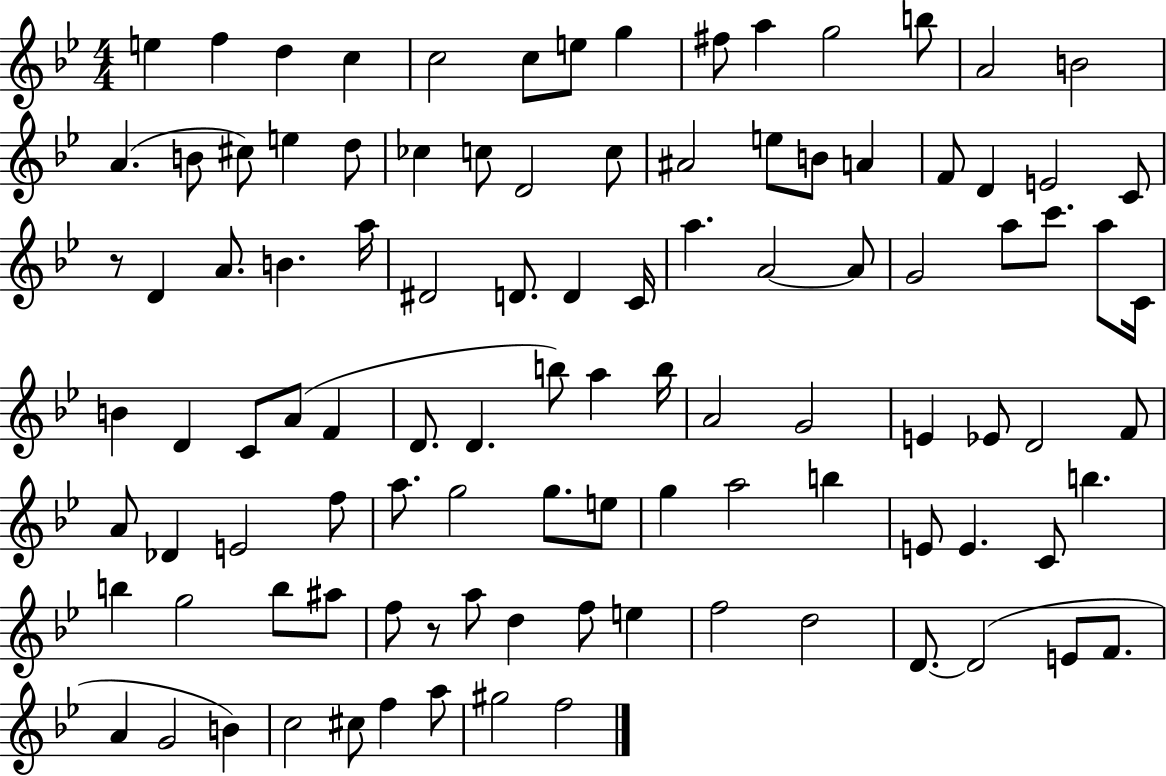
E5/q F5/q D5/q C5/q C5/h C5/e E5/e G5/q F#5/e A5/q G5/h B5/e A4/h B4/h A4/q. B4/e C#5/e E5/q D5/e Cb5/q C5/e D4/h C5/e A#4/h E5/e B4/e A4/q F4/e D4/q E4/h C4/e R/e D4/q A4/e. B4/q. A5/s D#4/h D4/e. D4/q C4/s A5/q. A4/h A4/e G4/h A5/e C6/e. A5/e C4/s B4/q D4/q C4/e A4/e F4/q D4/e. D4/q. B5/e A5/q B5/s A4/h G4/h E4/q Eb4/e D4/h F4/e A4/e Db4/q E4/h F5/e A5/e. G5/h G5/e. E5/e G5/q A5/h B5/q E4/e E4/q. C4/e B5/q. B5/q G5/h B5/e A#5/e F5/e R/e A5/e D5/q F5/e E5/q F5/h D5/h D4/e. D4/h E4/e F4/e. A4/q G4/h B4/q C5/h C#5/e F5/q A5/e G#5/h F5/h